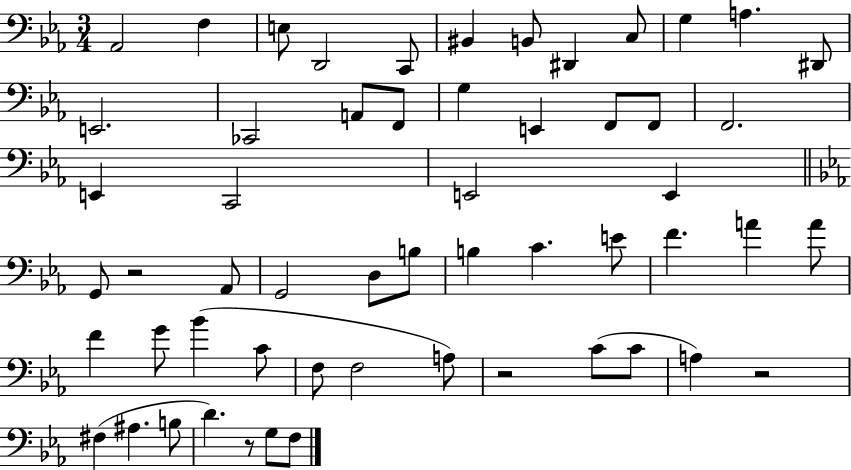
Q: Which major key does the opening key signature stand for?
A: Eb major